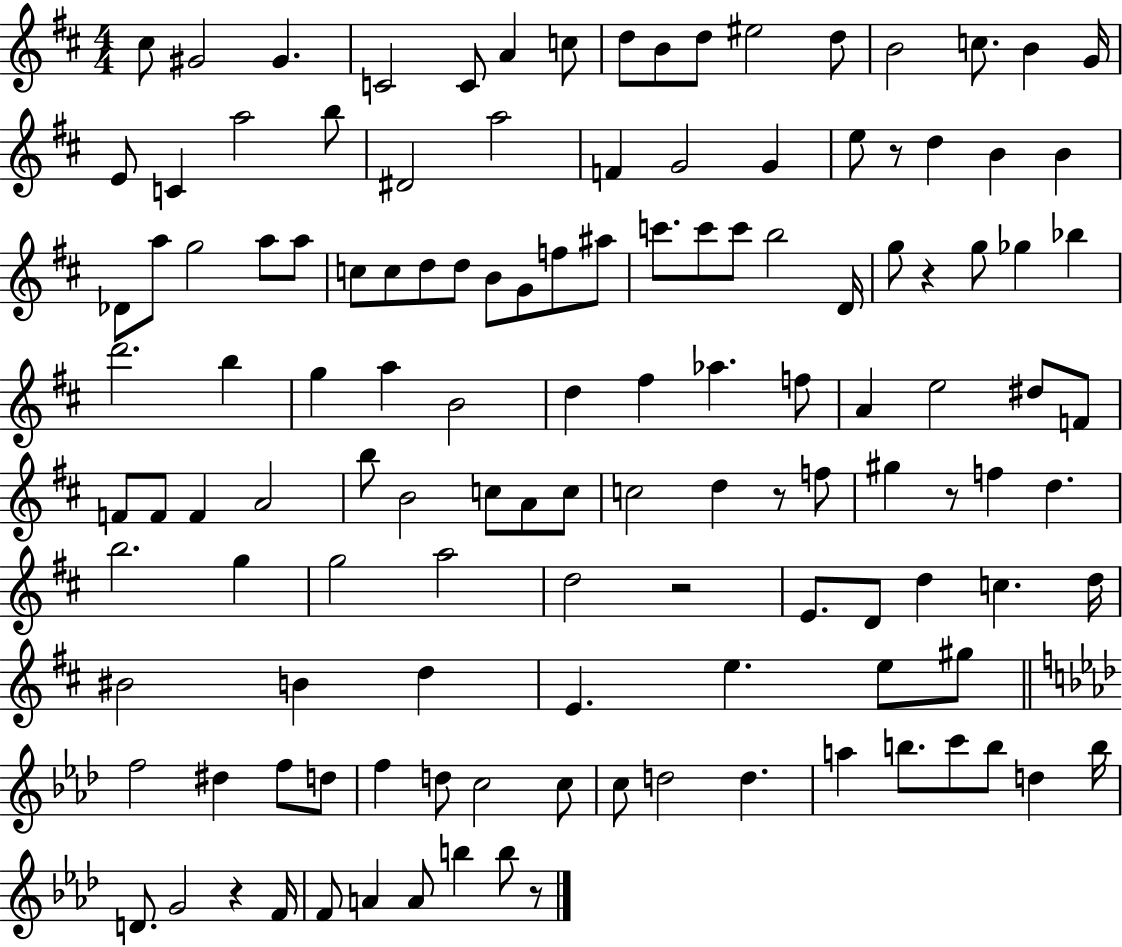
C#5/e G#4/h G#4/q. C4/h C4/e A4/q C5/e D5/e B4/e D5/e E#5/h D5/e B4/h C5/e. B4/q G4/s E4/e C4/q A5/h B5/e D#4/h A5/h F4/q G4/h G4/q E5/e R/e D5/q B4/q B4/q Db4/e A5/e G5/h A5/e A5/e C5/e C5/e D5/e D5/e B4/e G4/e F5/e A#5/e C6/e. C6/e C6/e B5/h D4/s G5/e R/q G5/e Gb5/q Bb5/q D6/h. B5/q G5/q A5/q B4/h D5/q F#5/q Ab5/q. F5/e A4/q E5/h D#5/e F4/e F4/e F4/e F4/q A4/h B5/e B4/h C5/e A4/e C5/e C5/h D5/q R/e F5/e G#5/q R/e F5/q D5/q. B5/h. G5/q G5/h A5/h D5/h R/h E4/e. D4/e D5/q C5/q. D5/s B#4/h B4/q D5/q E4/q. E5/q. E5/e G#5/e F5/h D#5/q F5/e D5/e F5/q D5/e C5/h C5/e C5/e D5/h D5/q. A5/q B5/e. C6/e B5/e D5/q B5/s D4/e. G4/h R/q F4/s F4/e A4/q A4/e B5/q B5/e R/e